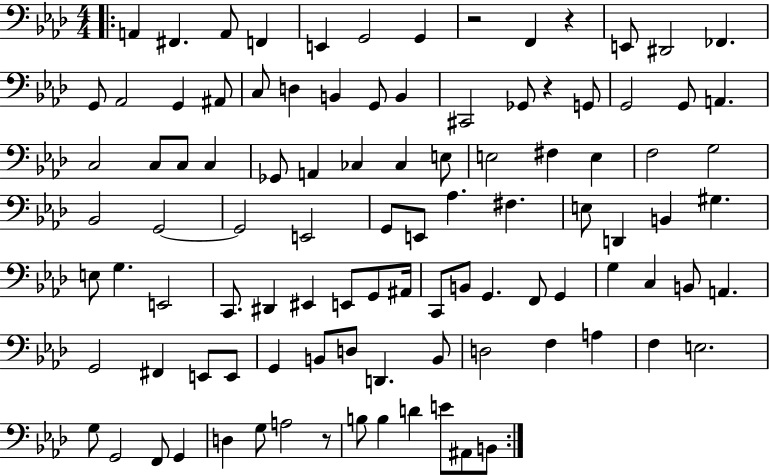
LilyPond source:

{
  \clef bass
  \numericTimeSignature
  \time 4/4
  \key aes \major
  \repeat volta 2 { \bar ".|:" a,4 fis,4. a,8 f,4 | e,4 g,2 g,4 | r2 f,4 r4 | e,8 dis,2 fes,4. | \break g,8 aes,2 g,4 ais,8 | c8 d4 b,4 g,8 b,4 | cis,2 ges,8 r4 g,8 | g,2 g,8 a,4. | \break c2 c8 c8 c4 | ges,8 a,4 ces4 ces4 e8 | e2 fis4 e4 | f2 g2 | \break bes,2 g,2~ | g,2 e,2 | g,8 e,8 aes4. fis4. | e8 d,4 b,4 gis4. | \break e8 g4. e,2 | c,8. dis,4 eis,4 e,8 g,8 ais,16 | c,8 b,8 g,4. f,8 g,4 | g4 c4 b,8 a,4. | \break g,2 fis,4 e,8 e,8 | g,4 b,8 d8 d,4. b,8 | d2 f4 a4 | f4 e2. | \break g8 g,2 f,8 g,4 | d4 g8 a2 r8 | b8 b4 d'4 e'8 ais,8 b,8 | }
}